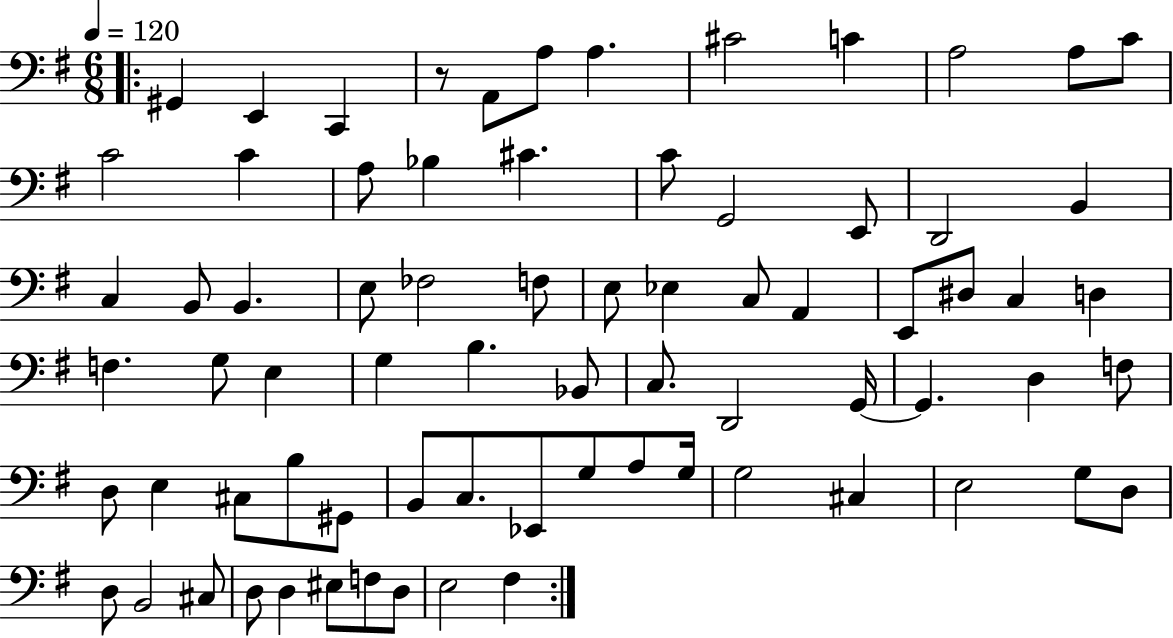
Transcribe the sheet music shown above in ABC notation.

X:1
T:
M:6/8
L:1/8
Q:1/4=120
K:G clef=bass
|: ^G,,2 E,,2 C,,2 | z A,, A, A,3 | ^C4 =C2 | A,4 A, C |
C4 C2 | A, _B,2 ^C3 | C G,,4 E,, | D,,4 B,,2 |
C,2 B,, B,,3 | E, _F,4 =F, | E, _E,2 C, A,,2 | E,, ^D, C,2 =D,2 |
=F,3 G, E,2 | G,2 B,3 _B,, | C,3/2 D,,4 G,,/2- | G,,3 D,2 =F, |
D, E,2 ^C, B, ^G,, | B,, C,3/2 _E,, G, A, G,/2 | G,4 ^C,2 | E,4 G, D, |
D, B,,4 ^C, | D, D,2 ^E, =F, D, | E,4 F,2 :|